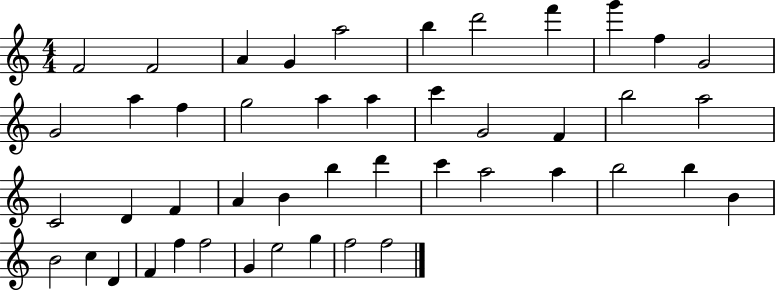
X:1
T:
M:4/4
L:1/8
K:C
F4 F4 | A2 G2 a4 | b2 d'4 f'2 | g'2 f2 G4 |
G4 a2 f2 | g4 a2 a2 | c'2 G4 F2 | b4 a4 |
C4 D2 F2 | A2 B2 b2 d'2 | c'2 a4 a2 | b4 b2 B2 |
B4 c2 D2 | F2 f2 f4 | G2 e4 g2 | f4 f4 |]